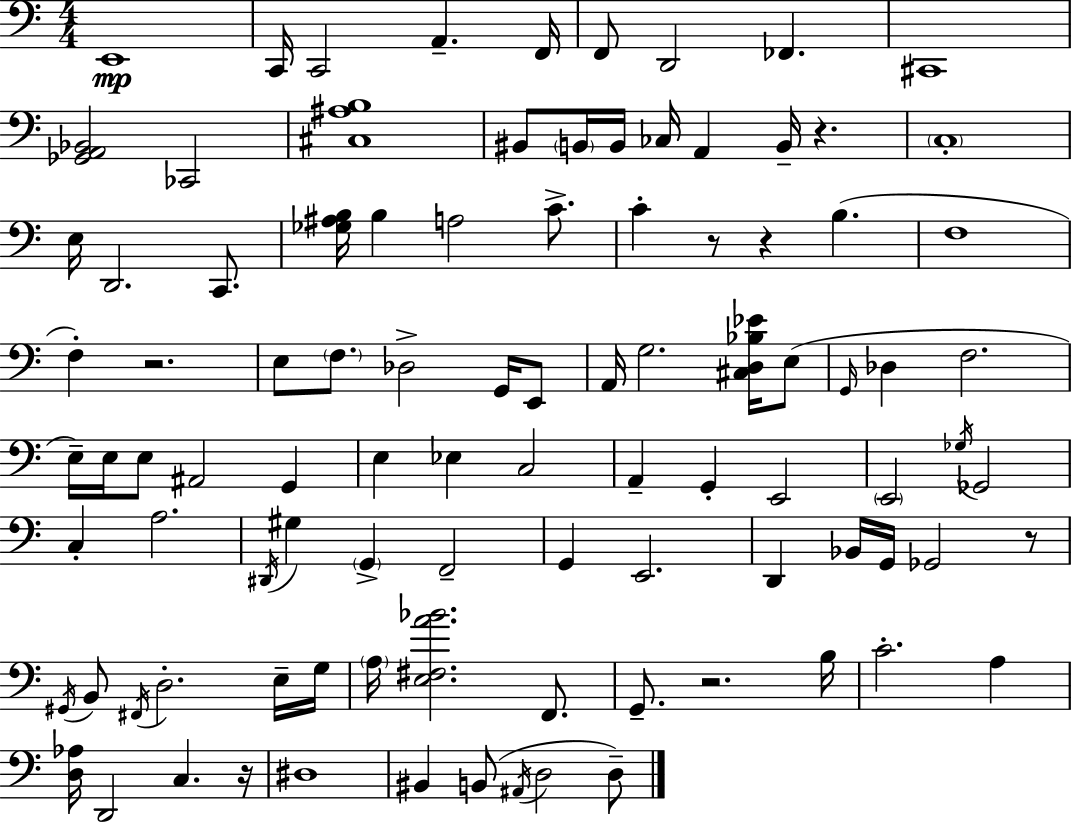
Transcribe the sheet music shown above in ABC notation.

X:1
T:
M:4/4
L:1/8
K:C clef=bass
!mp!E,,8 | C,,/2 C,,4 !tenuto!A,,3 F,,/2 | F,, D,,4 _F,,3 | ^C,,8 |
[_G,,A,,_B,,]4 _C,,4 | [^C,^A,B,]8 | ^B,, =B,,/2 =B,,/2 _C,/2 A,,2 !tenuto!=B,,/2 z3 | .C,8 |
E,/2 D,,6 C,,3/2 | [_G,^A,B,]/2 B,2 =A,4 !accent!C3/2 | .C2 z z2 (B,3 | F,8 |
.F,2) z6 | E, F,3/2 !accent!_D,4 G,,/2 E,, | A,,/2 G,6 [^C,D,_B,_E]/2 (=E, | {G,,/2} _D,2 F,6 |
!tenuto!E,/2) E,/2 E, ^A,,4 G,,2 | E,2 _E,2 C,4 | !tenuto!A,,2 .G,,2 E,,4 | E,,4 {/_G,/2} _G,,4 |
.C,2 A,6 | {/^D,,/2} ^G,2 !accent!=G,,2 !tenuto!F,,4 | G,,2 E,,6 | D,,2 _B,,/2 G,,/2 _G,,4 z |
{/^G,,/2} B,, {/^F,,/2} .D,6 !tenuto!E,/2 =G,/2 | A,/2 [E,^F,A_B]6 =F,,3/2 | !tenuto!G,,3/2 z6 B,/2 | .C6 A,2 |
[D,_A,]/2 D,,4 C,3 z/2 | ^D,8 | ^B,,2 (=B,, {/^A,,/2} D,4 !tenuto!D,) |]